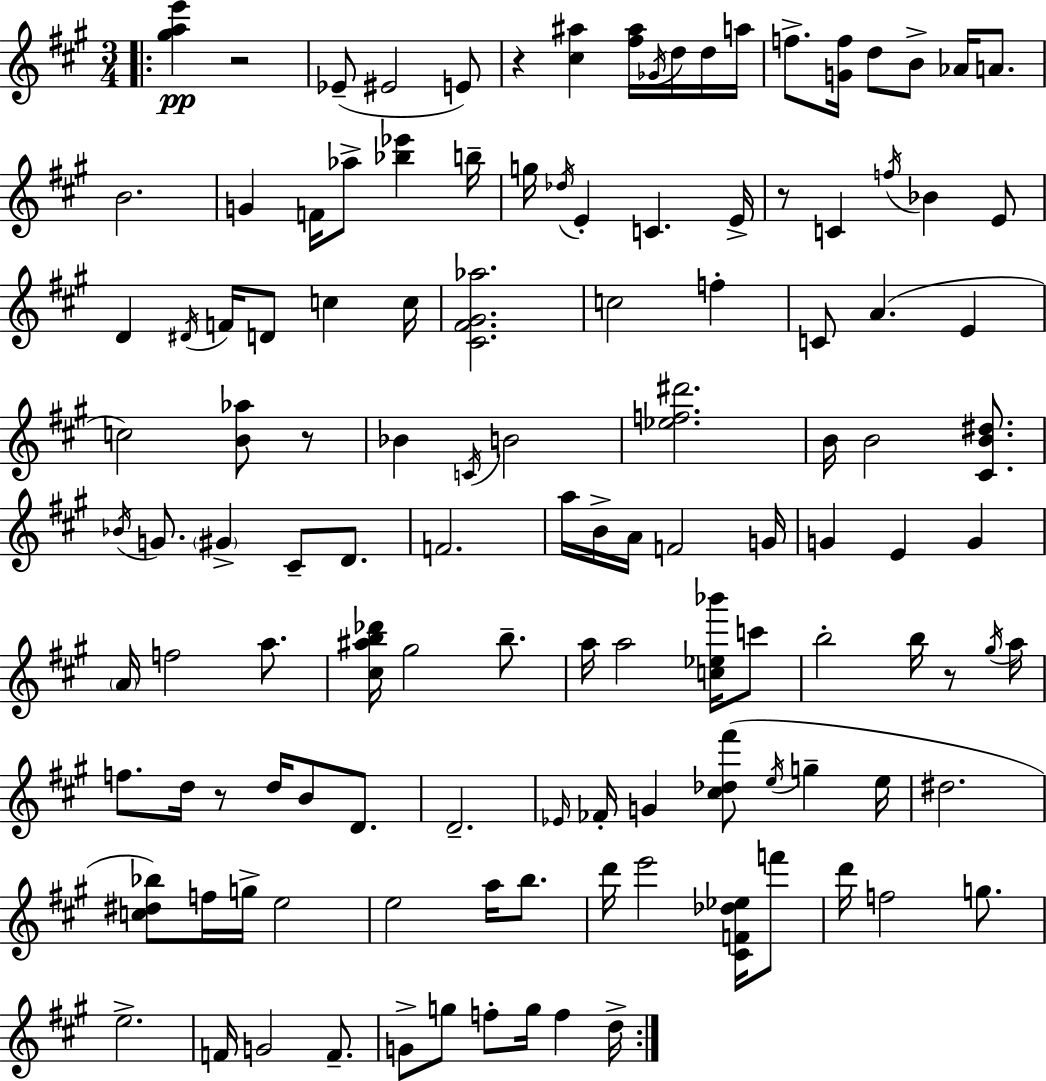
{
  \clef treble
  \numericTimeSignature
  \time 3/4
  \key a \major
  \repeat volta 2 { \bar ".|:" <gis'' a'' e'''>4\pp r2 | ees'8--( eis'2 e'8) | r4 <cis'' ais''>4 <fis'' ais''>16 \acciaccatura { ges'16 } d''16 d''16 a''16 | f''8.-> <g' f''>16 d''8 b'8-> aes'16 a'8. | \break b'2. | g'4 f'16 aes''8-> <bes'' ees'''>4 b''16-- | g''16 \acciaccatura { des''16 } e'4-. c'4. e'16-> | r8 c'4 \acciaccatura { f''16 } bes'4 e'8 | \break d'4 \acciaccatura { dis'16 } f'16 d'8 c''4 c''16 | <cis' fis' gis' aes''>2. | c''2 f''4-. | c'8 a'4.( e'4 | \break c''2) <b' aes''>8 r8 | bes'4 \acciaccatura { c'16 } b'2 | <ees'' f'' dis'''>2. | b'16 b'2 <cis' b' dis''>8. | \break \acciaccatura { bes'16 } g'8. \parenthesize gis'4-> cis'8-- d'8. | f'2. | a''16 b'16-> a'16 f'2 g'16 | g'4 e'4 g'4 | \break \parenthesize a'16 f''2 a''8. | <cis'' ais'' b'' des'''>16 gis''2 b''8.-- | a''16 a''2 <c'' ees'' bes'''>16 c'''8 | b''2-. b''16 r8 \acciaccatura { gis''16 } a''16 | \break f''8. d''16 r8 d''16 b'8 d'8. | d'2.-- | \grace { ees'16 } fes'16-. g'4 <cis'' des'' fis'''>8( \acciaccatura { e''16 } g''4-- e''16 | dis''2. | \break <c'' dis'' bes''>8) f''16 g''16-> e''2 | e''2 a''16 b''8. | d'''16 e'''2 <cis' f' des'' ees''>16 f'''8 | d'''16 f''2 g''8. | \break e''2.-> | f'16 g'2 f'8.-- | g'8-> g''8 f''8-. g''16 f''4 d''16-> | }
}